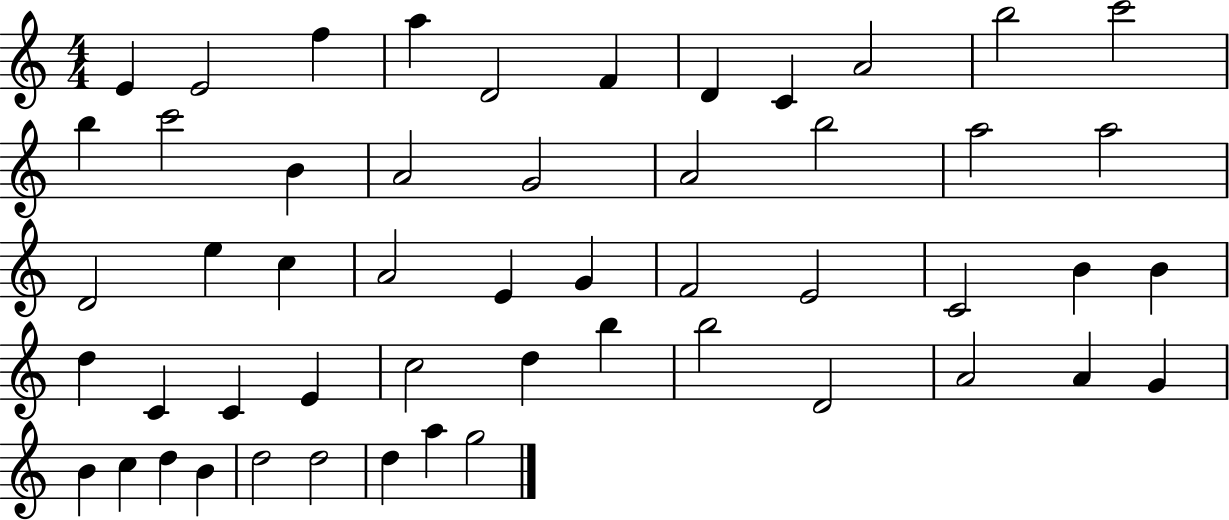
E4/q E4/h F5/q A5/q D4/h F4/q D4/q C4/q A4/h B5/h C6/h B5/q C6/h B4/q A4/h G4/h A4/h B5/h A5/h A5/h D4/h E5/q C5/q A4/h E4/q G4/q F4/h E4/h C4/h B4/q B4/q D5/q C4/q C4/q E4/q C5/h D5/q B5/q B5/h D4/h A4/h A4/q G4/q B4/q C5/q D5/q B4/q D5/h D5/h D5/q A5/q G5/h